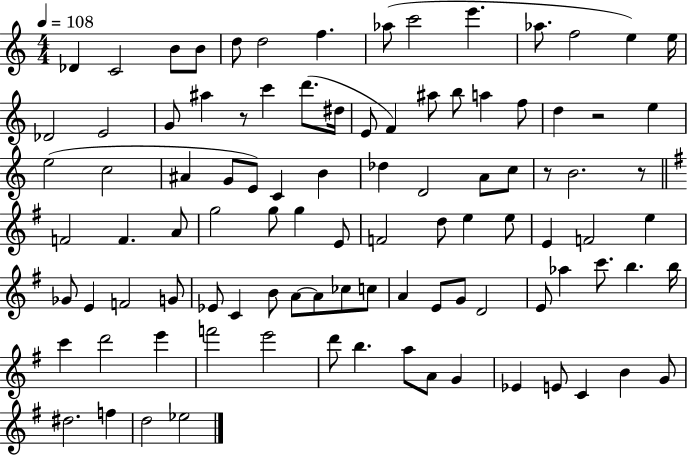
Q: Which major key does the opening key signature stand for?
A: C major